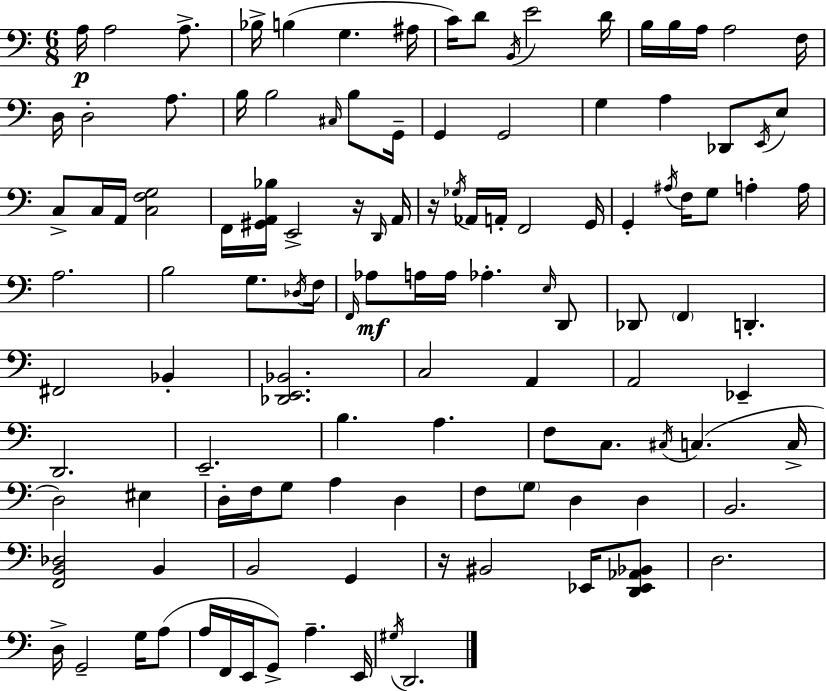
{
  \clef bass
  \numericTimeSignature
  \time 6/8
  \key c \major
  a16\p a2 a8.-> | bes16-> b4( g4. ais16 | c'16) d'8 \acciaccatura { b,16 } e'2 d'16 | b16 b16 a16 a2 f16 | \break d16 d2-. a8. | b16 b2 \grace { cis16 } b8 g,16-- | g,4 g,2 | g4 a4 des,8 \acciaccatura { e,16 } e8 | \break c8-> c16 a,16 <c f g>2 | f,16 <gis, a, bes>16 e,2-> r16 \grace { d,16 } a,16 | r16 \acciaccatura { ges16 } aes,16 a,16-. f,2 g,16 | g,4-. \acciaccatura { ais16 } f16 g8 a4-. a16 | \break a2. | b2 g8. \acciaccatura { des16 } f16 | \grace { f,16 }\mf aes8 a16 a16 aes4.-. \grace { e16 } d,8 | des,8 \parenthesize f,4 d,4.-. | \break fis,2 bes,4-. | <des, e, bes,>2. | c2 a,4 | a,2 ees,4-- | \break d,2. | e,2.-- | b4. a4. | f8 c8. \acciaccatura { cis16 } c4.( c16-> | \break d2) eis4 | d16-. f16 g8 a4 d4 | f8 \parenthesize g8 d4 d4 | b,2. | \break <f, b, des>2 b,4 | b,2 g,4 | r16 bis,2 ees,16 <d, ees, aes, bes,>8 | d2. | \break d16-> g,2-- g16 a8( | a16 f,16 e,16 g,8->) a4.-- e,16 | \acciaccatura { gis16 } d,2. | \bar "|."
}